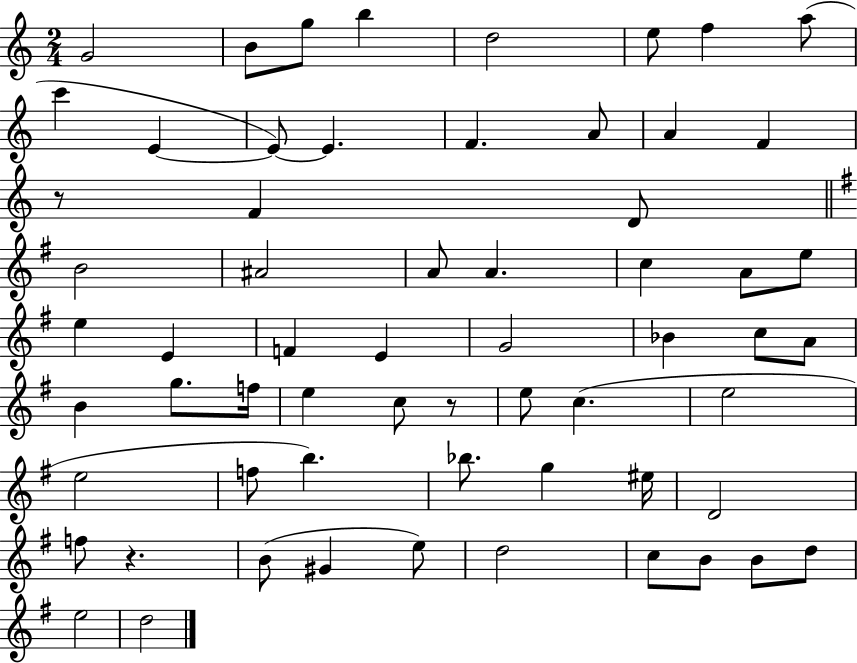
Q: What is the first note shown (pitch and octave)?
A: G4